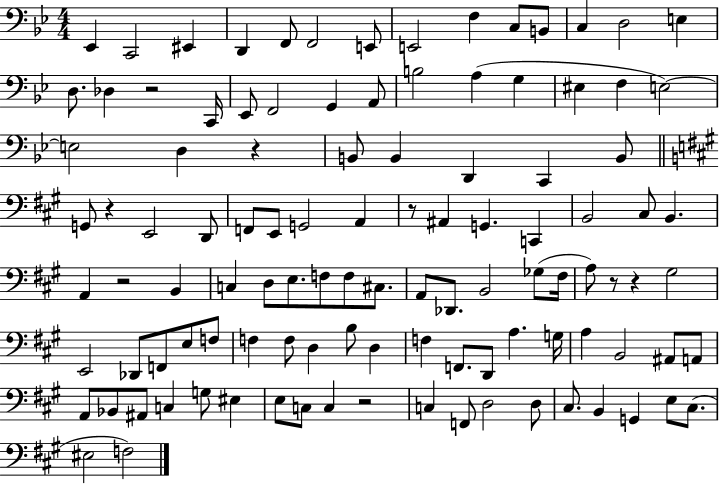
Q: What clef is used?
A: bass